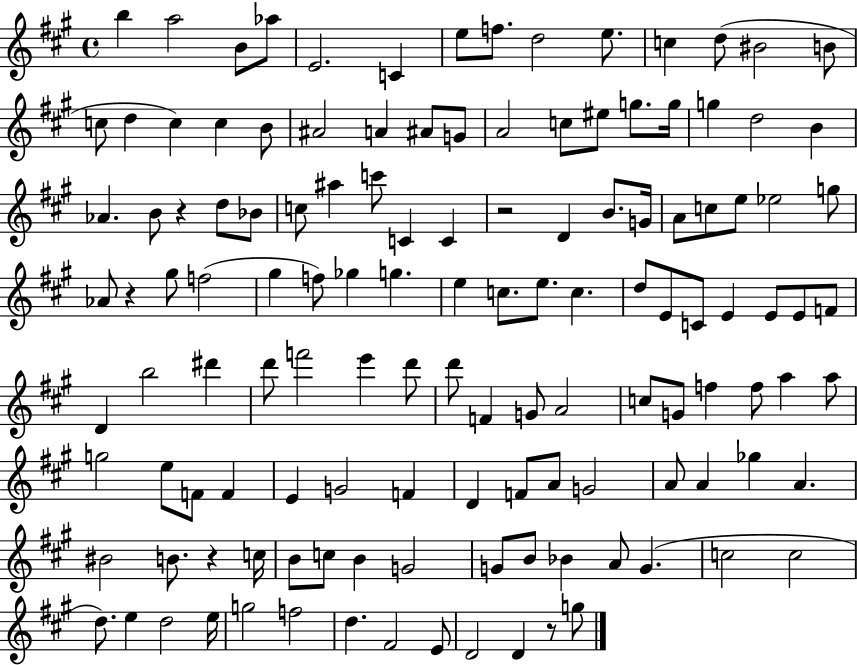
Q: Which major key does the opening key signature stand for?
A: A major